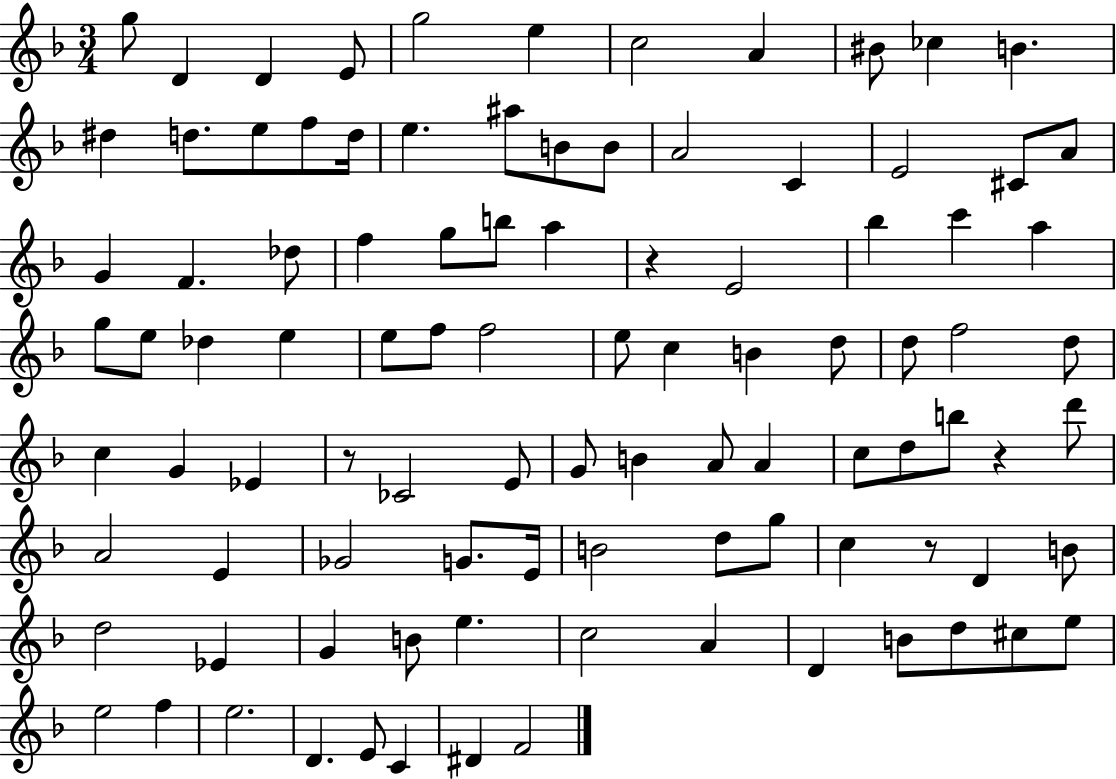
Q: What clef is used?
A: treble